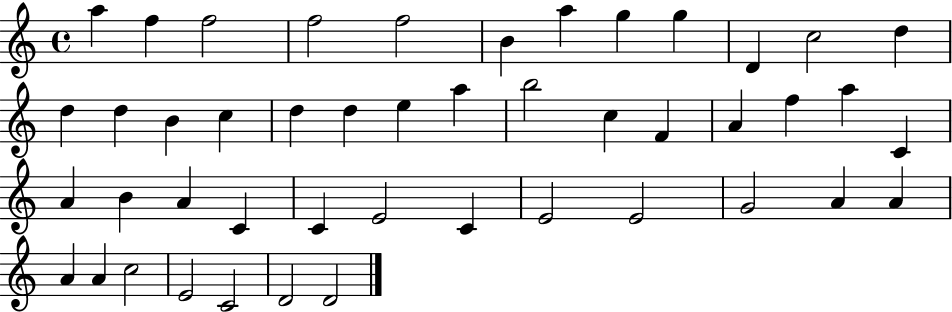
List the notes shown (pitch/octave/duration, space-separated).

A5/q F5/q F5/h F5/h F5/h B4/q A5/q G5/q G5/q D4/q C5/h D5/q D5/q D5/q B4/q C5/q D5/q D5/q E5/q A5/q B5/h C5/q F4/q A4/q F5/q A5/q C4/q A4/q B4/q A4/q C4/q C4/q E4/h C4/q E4/h E4/h G4/h A4/q A4/q A4/q A4/q C5/h E4/h C4/h D4/h D4/h